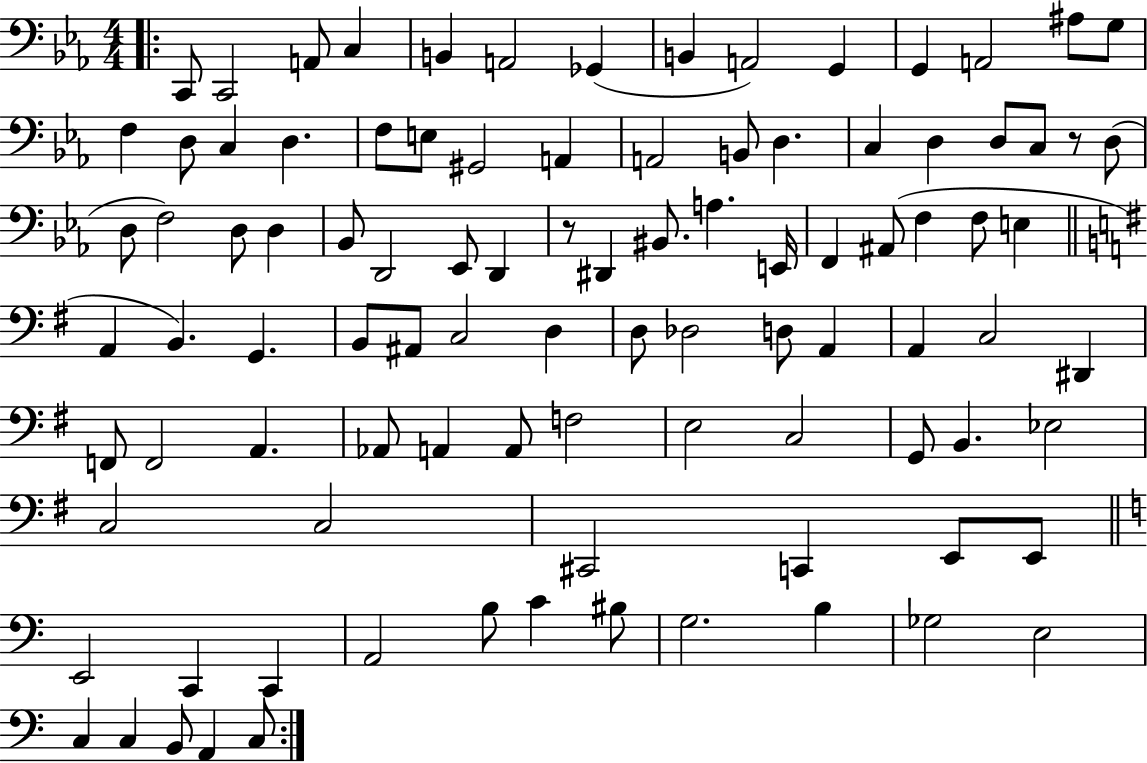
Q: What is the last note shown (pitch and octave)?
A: C3